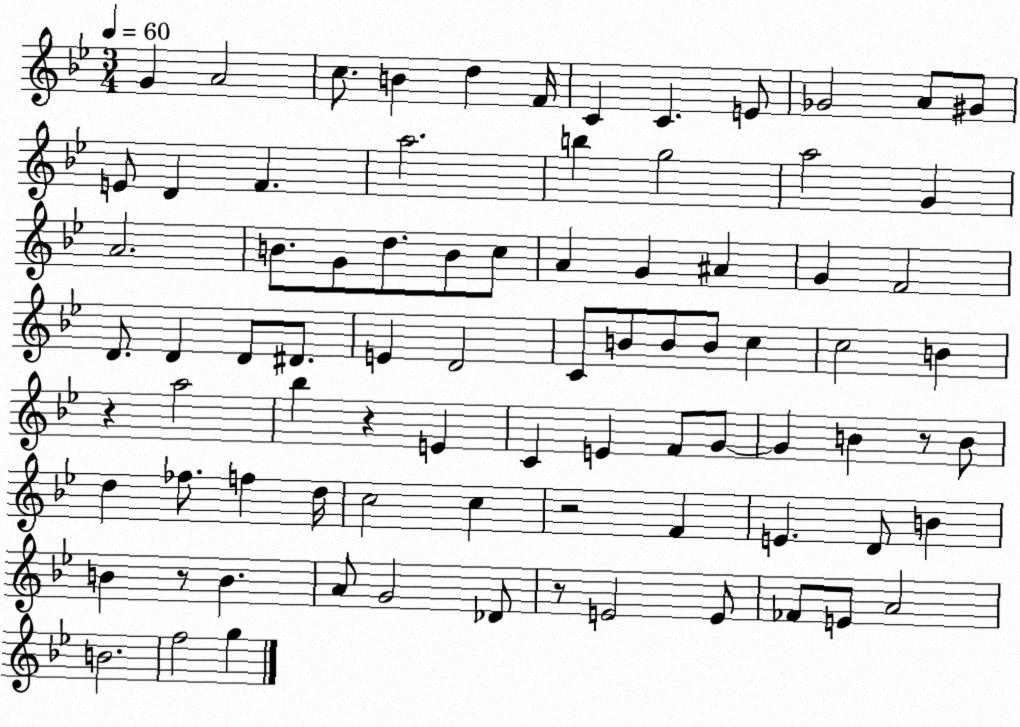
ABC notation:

X:1
T:
M:3/4
L:1/8
Q:1/4=60
K:Bb
G2 A4 | c3/2 =B2 d2 F/2 | C2 C3 =E | _G4 A ^G |
=E D2 F3 | a6 | =b2 g4 | a4 G2 |
A6 | =B3/2 G d3/2 =B c | A2 G2 ^A2 | G2 F4 |
D3/2 D2 D ^D3/2 | =E2 D4 | C =B =B =B c2 | c4 =B2 |
z2 a4 | b2 z2 =E2 | C2 =E2 F G- | G2 =B2 z =B |
d2 _f3/2 =f2 d/2 | c4 c2 | z4 F2 | =E3 D =B2 |
=B2 z =B3 | A G4 _D | z =E4 =E | _F =E A4 |
=B6 | f4 g2 |]